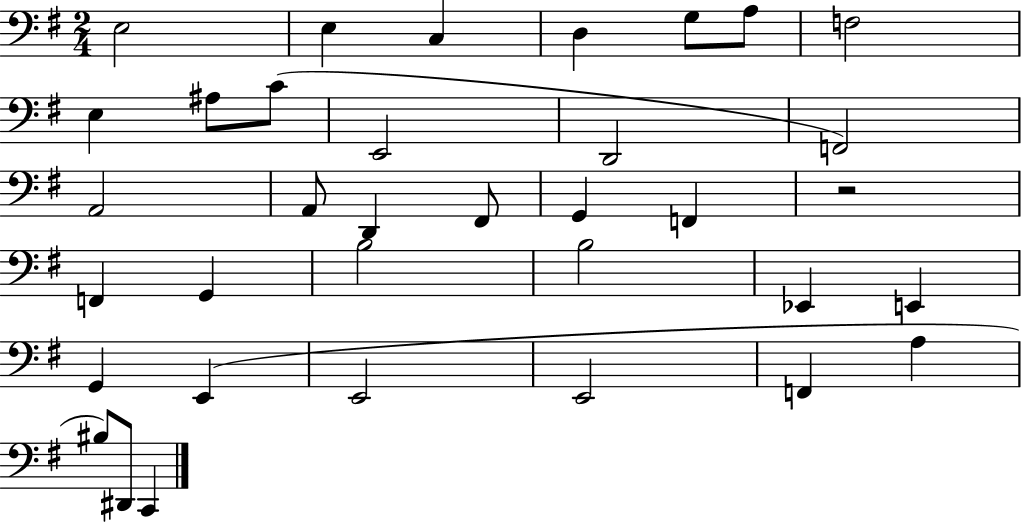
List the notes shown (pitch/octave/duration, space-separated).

E3/h E3/q C3/q D3/q G3/e A3/e F3/h E3/q A#3/e C4/e E2/h D2/h F2/h A2/h A2/e D2/q F#2/e G2/q F2/q R/h F2/q G2/q B3/h B3/h Eb2/q E2/q G2/q E2/q E2/h E2/h F2/q A3/q B#3/e D#2/e C2/q